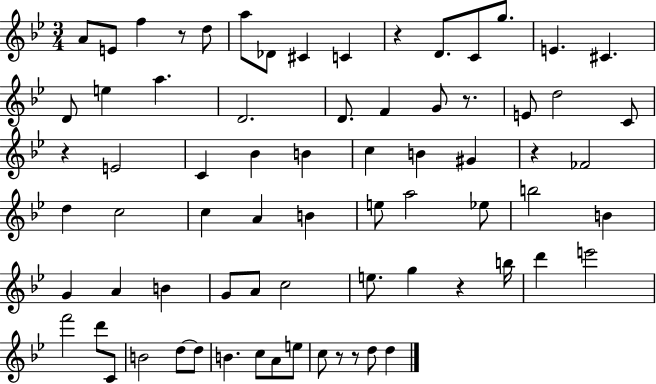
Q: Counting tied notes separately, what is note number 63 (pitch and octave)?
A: C5